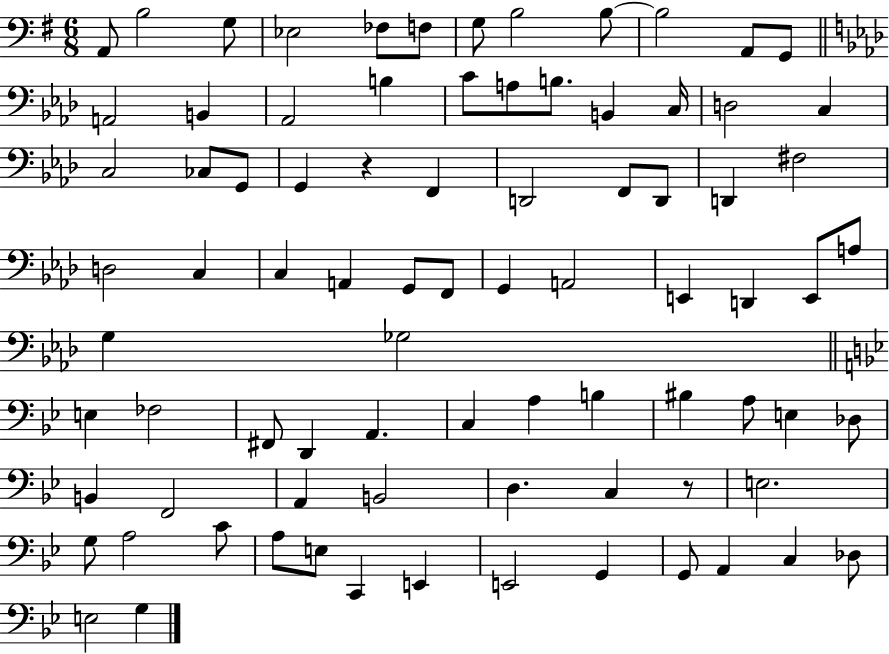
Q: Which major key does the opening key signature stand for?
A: G major